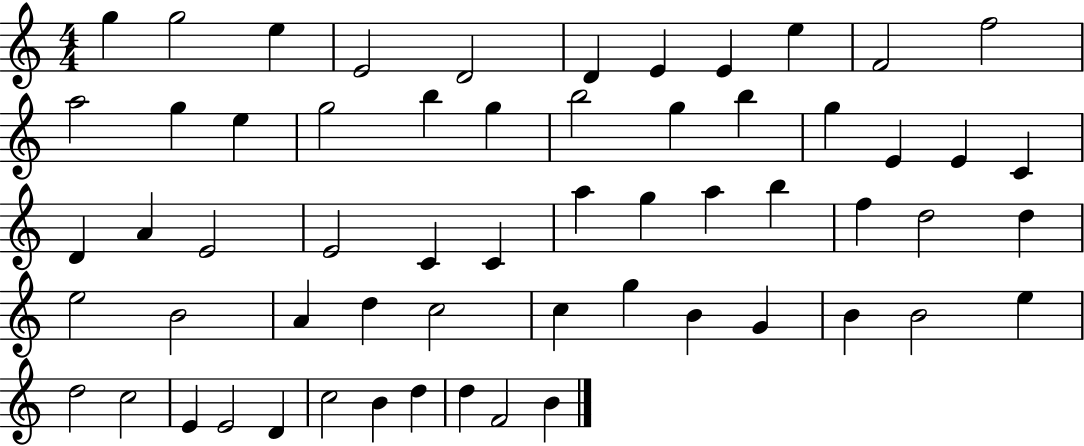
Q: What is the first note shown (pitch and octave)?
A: G5